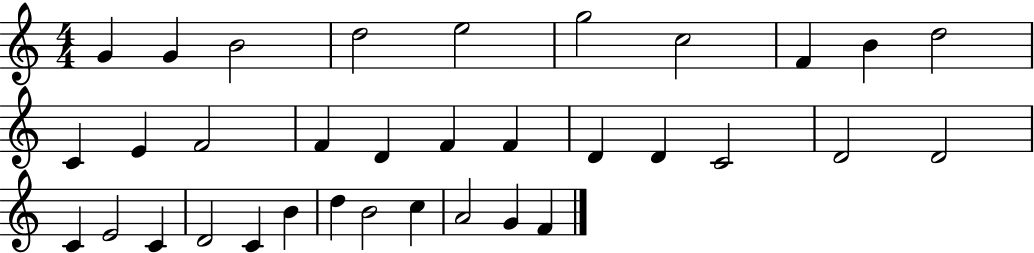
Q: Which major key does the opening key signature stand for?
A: C major